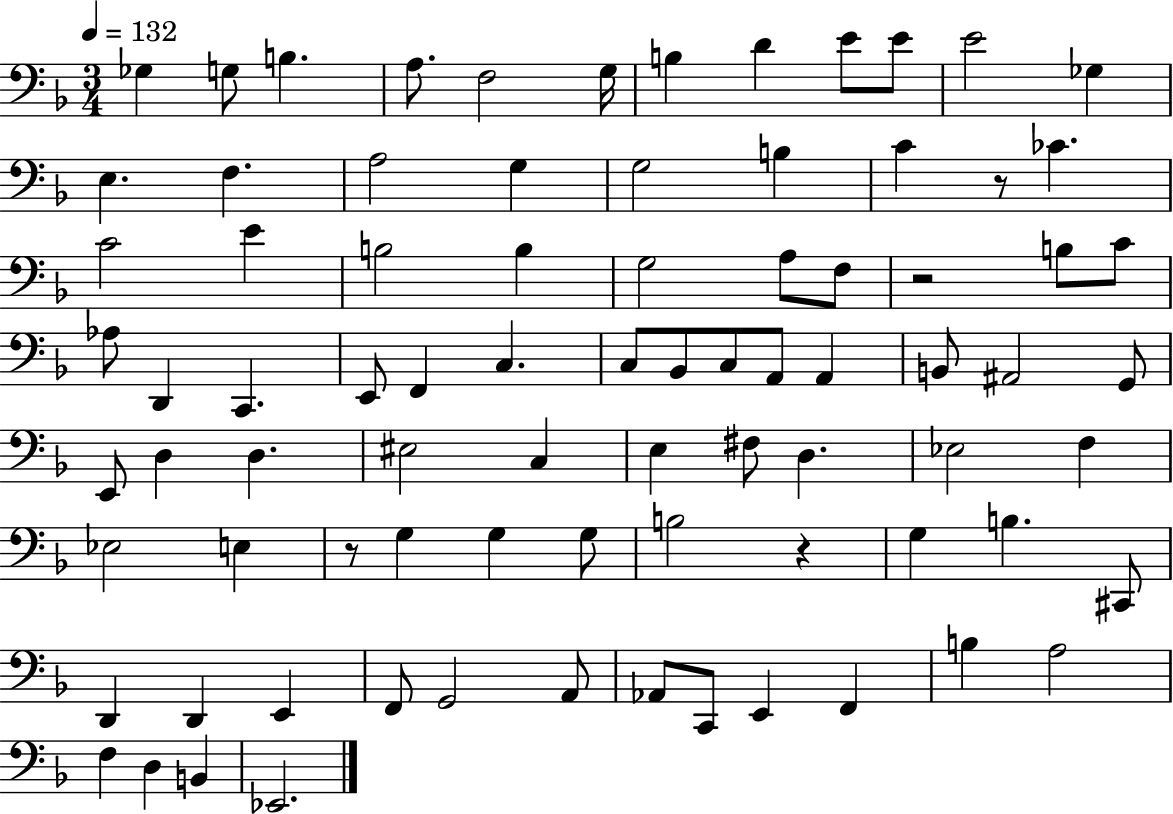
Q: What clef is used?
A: bass